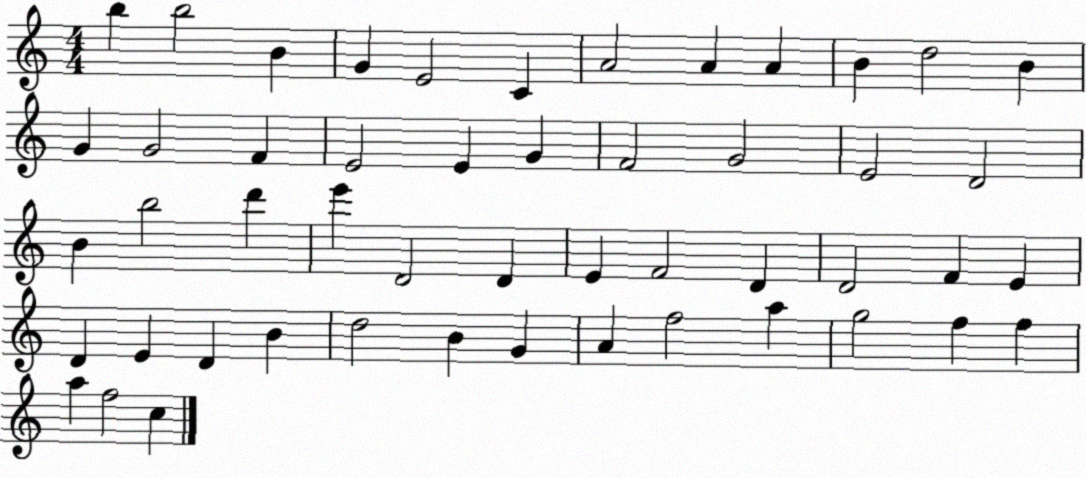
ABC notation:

X:1
T:
M:4/4
L:1/8
K:C
b2 b4 B2 | G2 E4 C2 | A4 A2 A2 | B2 d4 B2 |
G2 G4 F2 | E4 E2 G2 | F4 G4 | E4 D4 |
B2 b4 d'2 | e'2 D4 D2 | E2 F4 D2 | D4 F2 E2 |
D2 E2 D2 B2 | d4 B2 G2 | A2 f4 a2 | g4 f2 f2 |
a2 f4 c2 |]